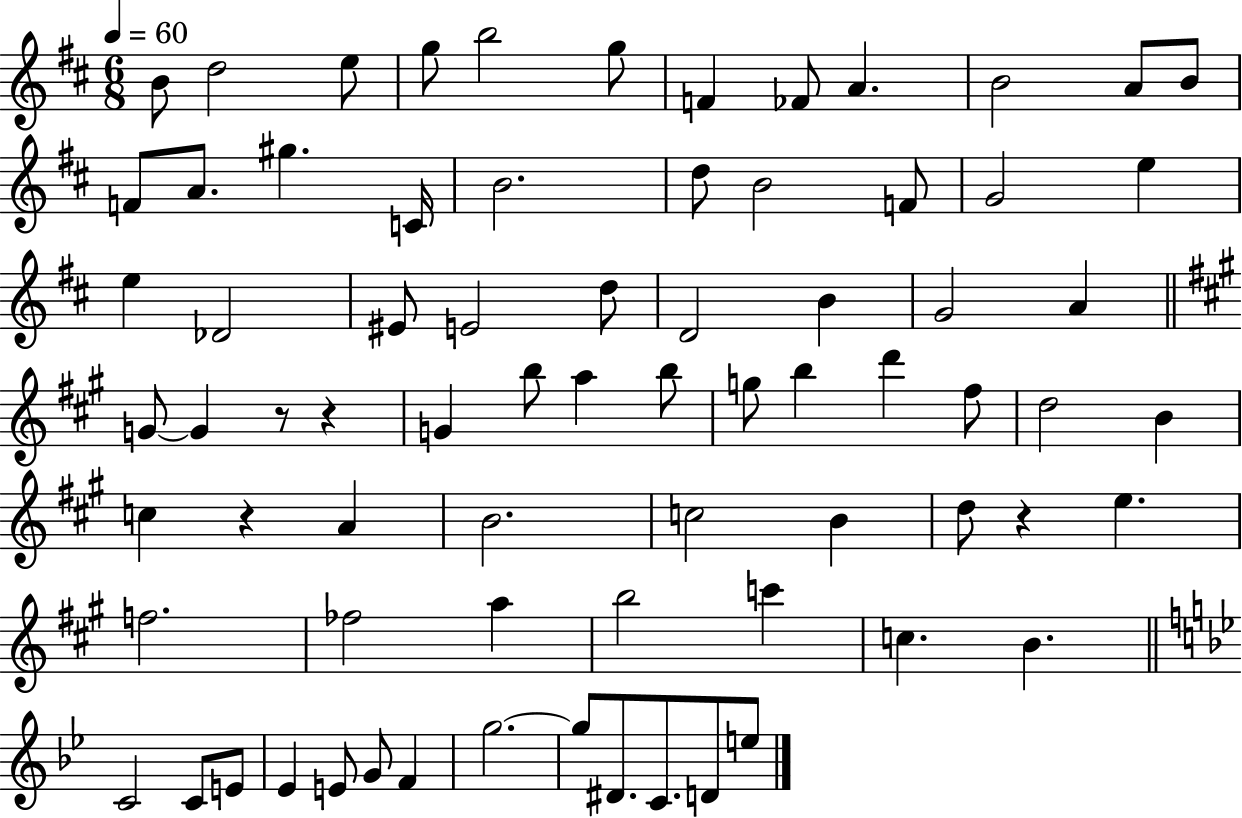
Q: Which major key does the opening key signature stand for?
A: D major